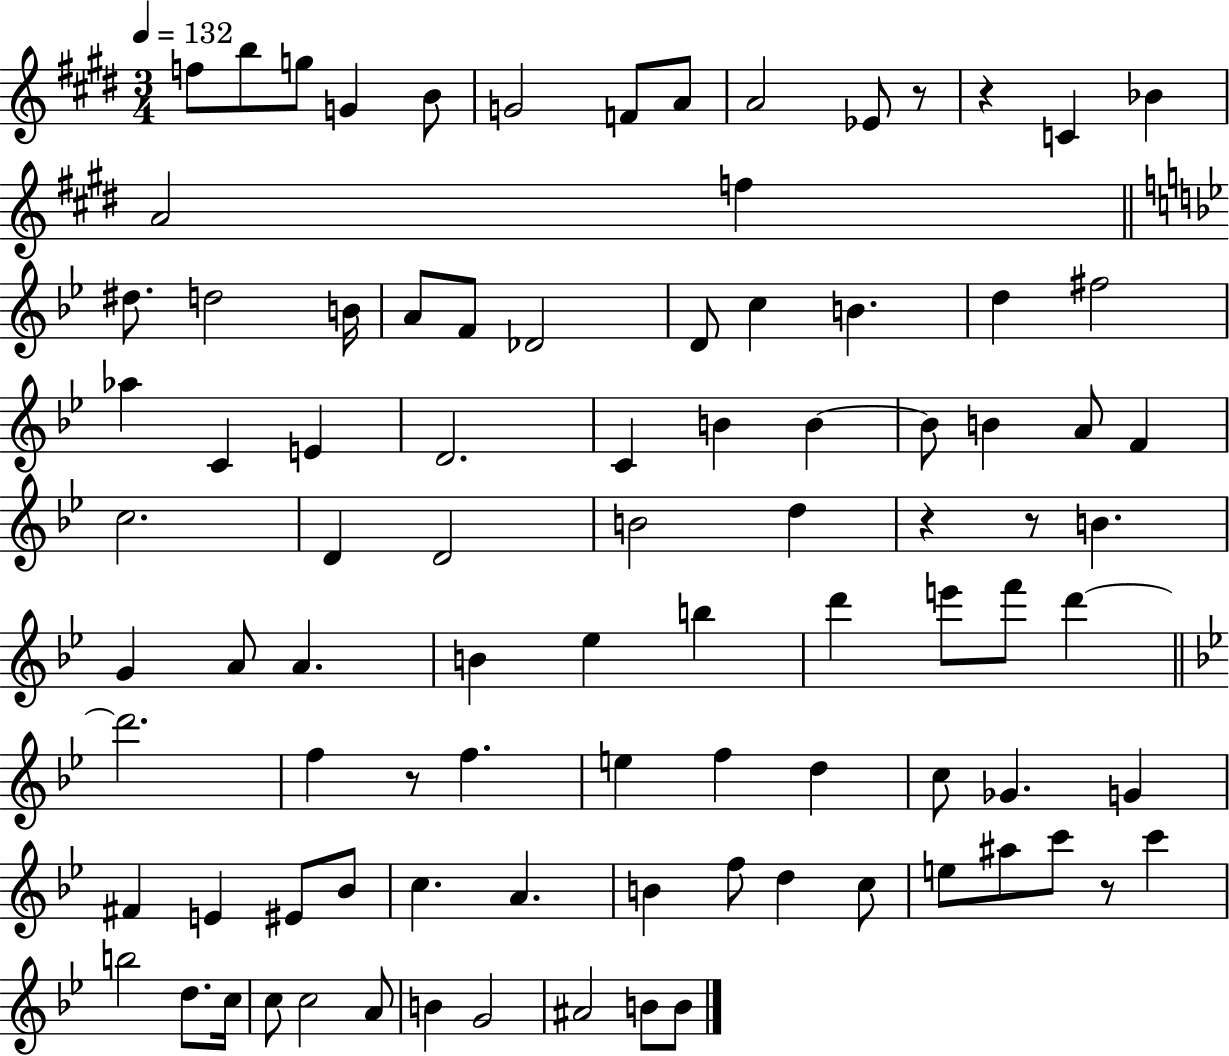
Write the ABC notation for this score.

X:1
T:
M:3/4
L:1/8
Q:1/4=132
K:E
=f b =g =G2 B | =G4 =F A | A4 _E z | z2 =C2 _B2 |
A4 =f2 ||
K:Gm
^d3/2 =d4 =B/2 | A F _D4 | D c2 =B3 | d2 ^f4 |
_a2 C2 =E2 | D6 | C2 =B2 =B2- | =B =B2 A F2 |
c6 | D2 D4 | =B4 d2 | z2 z =B3 |
G2 A A3 | =B2 e2 =b2 | d'2 =e' f' d'2- ||
K:Gm
d'6 | f2 z f3 | =e2 f2 d2 | c _G3 =G2 |
^F2 =E2 ^E B | c3 A3 | =B2 f d2 c | =e ^a c' z c'2 |
=b4 d3/2 c/2 | c c4 A | =B2 G4 | ^A4 =B =B |]